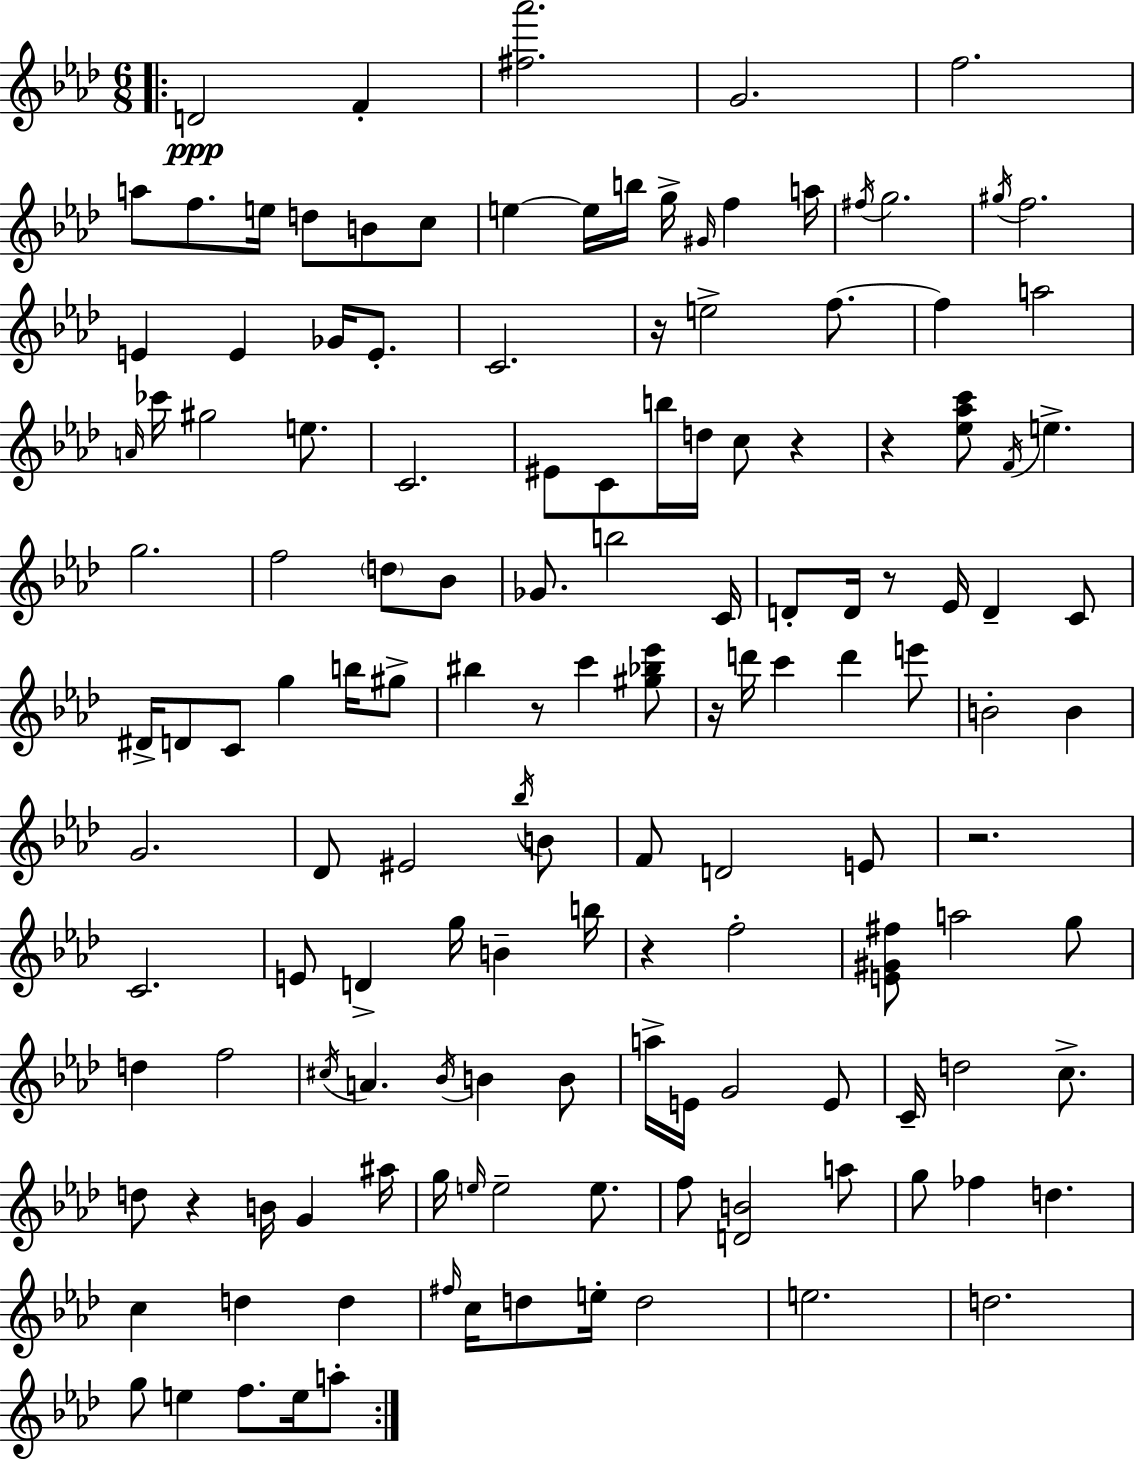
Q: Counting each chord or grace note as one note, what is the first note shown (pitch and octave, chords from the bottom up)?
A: D4